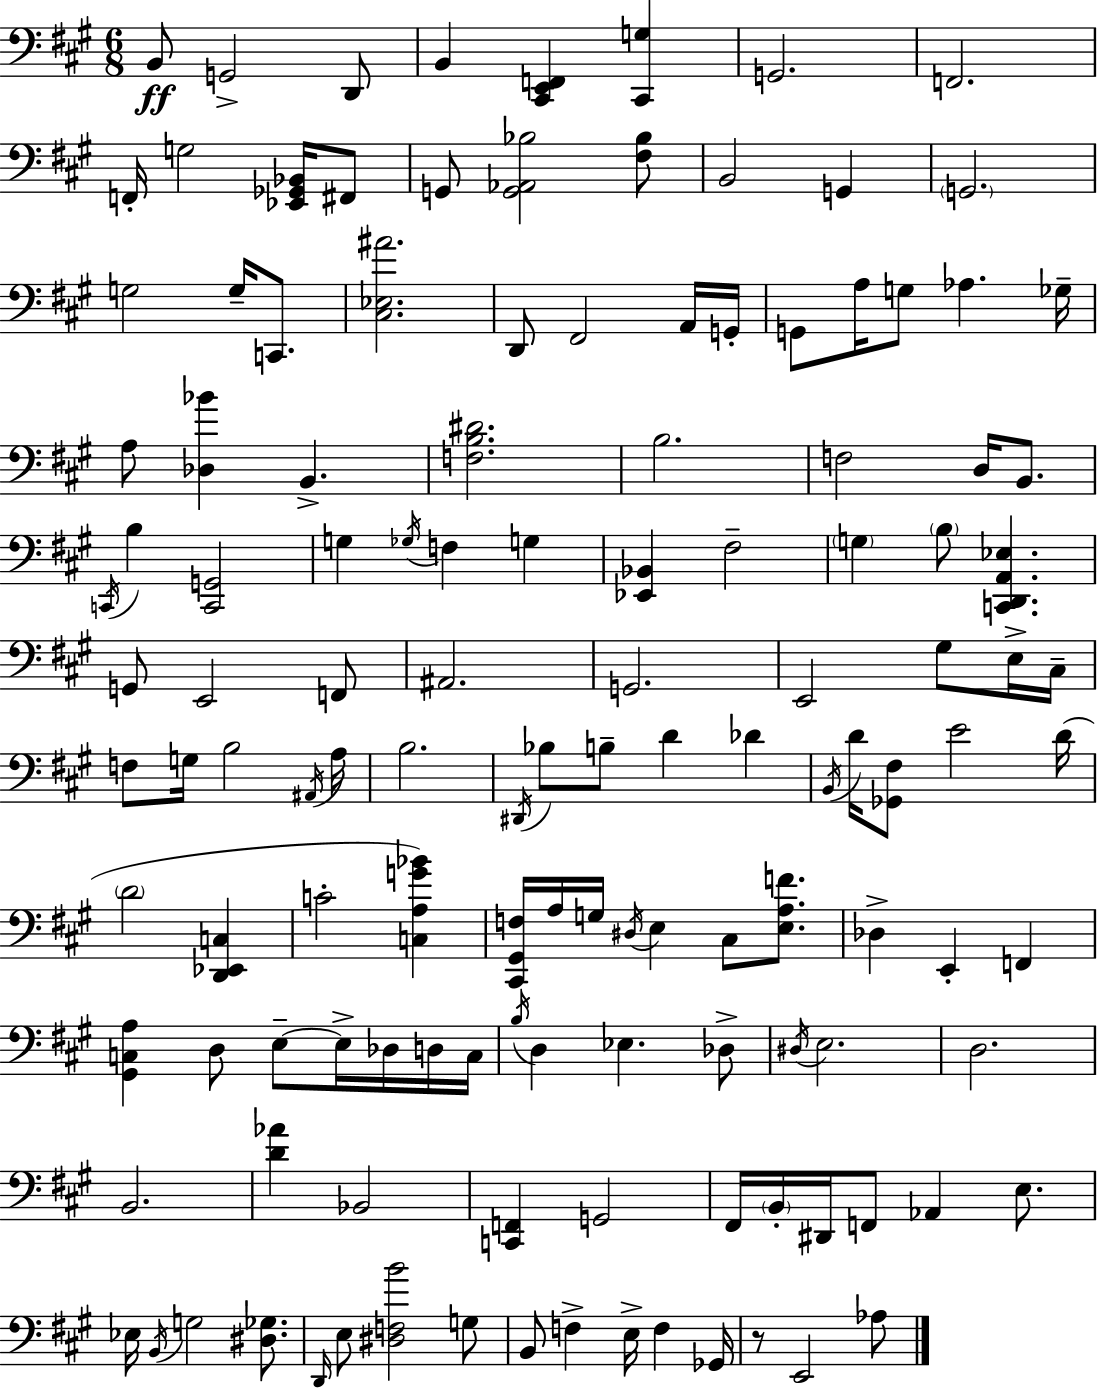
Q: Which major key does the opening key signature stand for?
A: A major